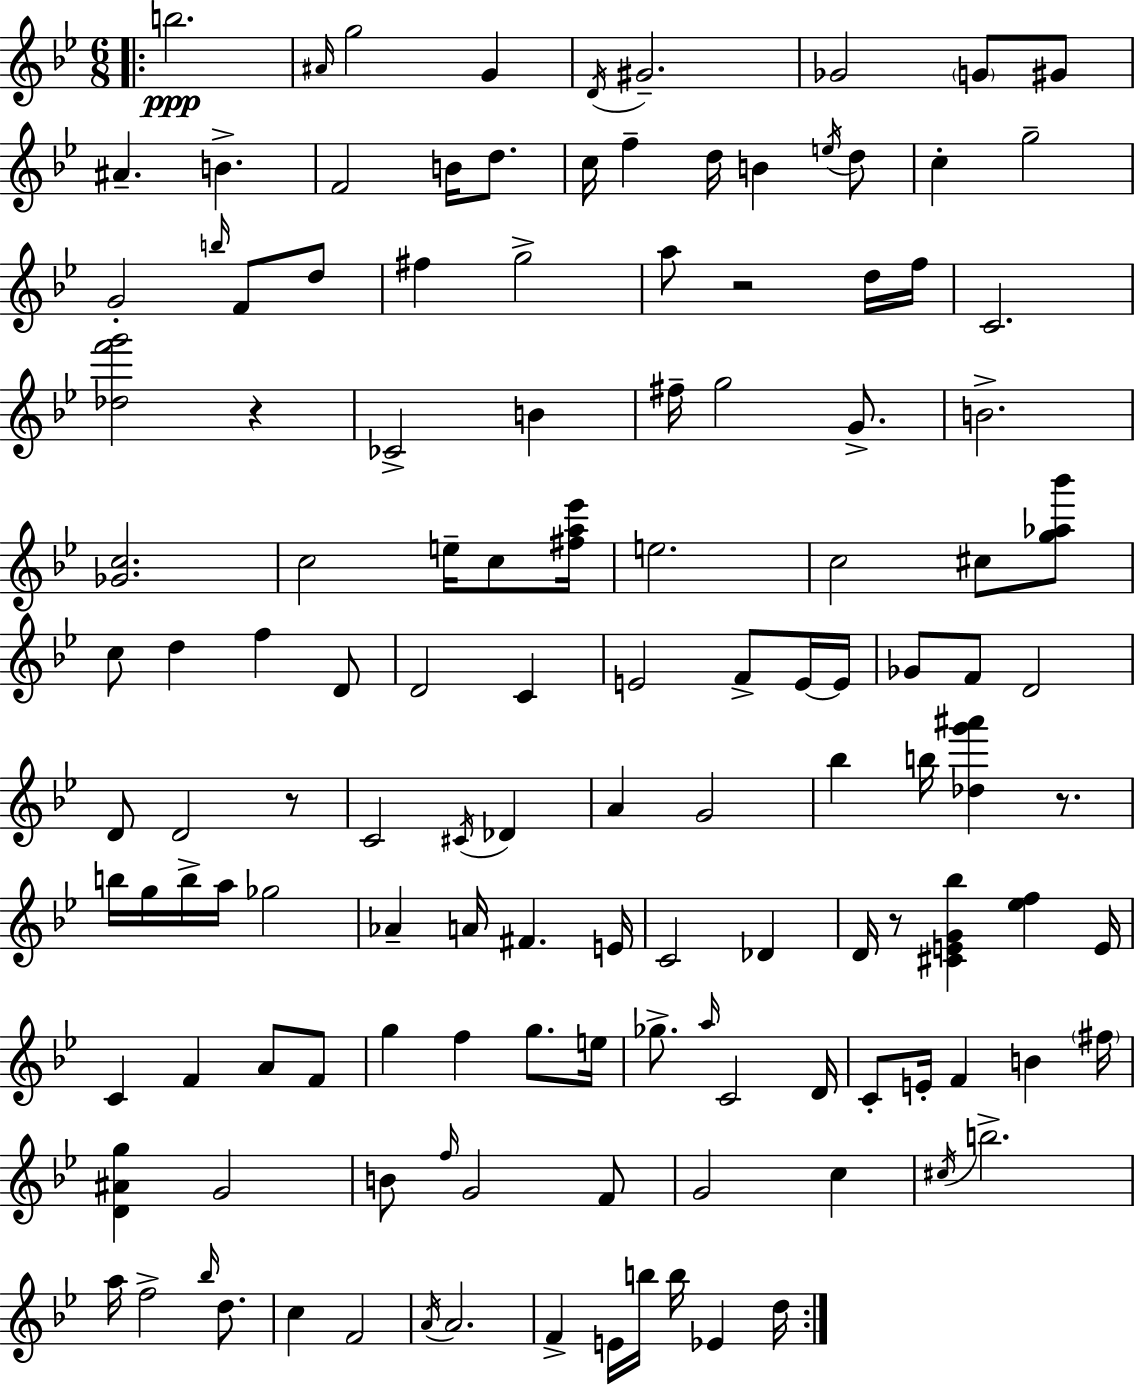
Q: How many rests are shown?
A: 5